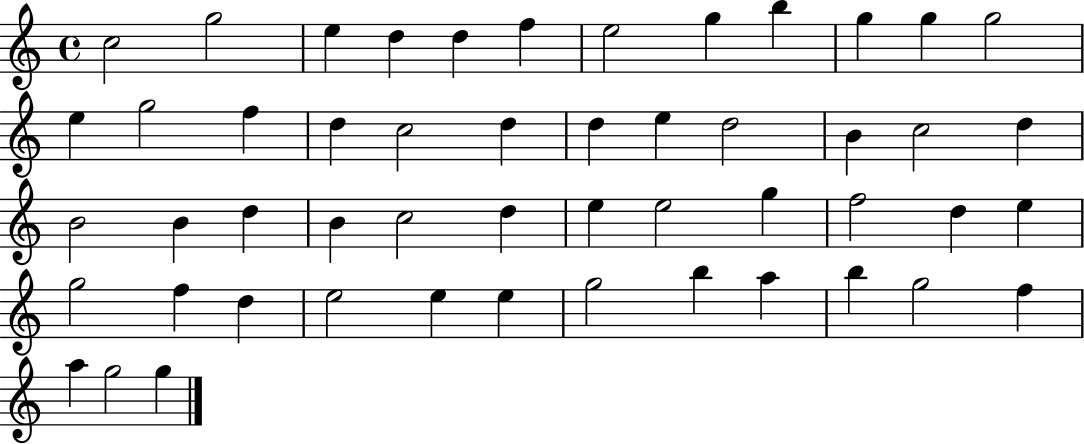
X:1
T:
M:C
L:1/8
K:C
c4 g4 | e2 d2 d2 f2 | e4 g2 b2 | g2 g2 g4 |
e2 g4 f2 | d2 c4 d2 | d2 e2 d4 | B2 c4 d2 |
B4 B2 d2 | B2 c4 d2 | e2 e4 g2 | f4 d2 e2 |
g4 f2 d2 | e4 e2 e2 | g4 b2 a2 | b2 g4 f2 |
a2 g4 g2 |]